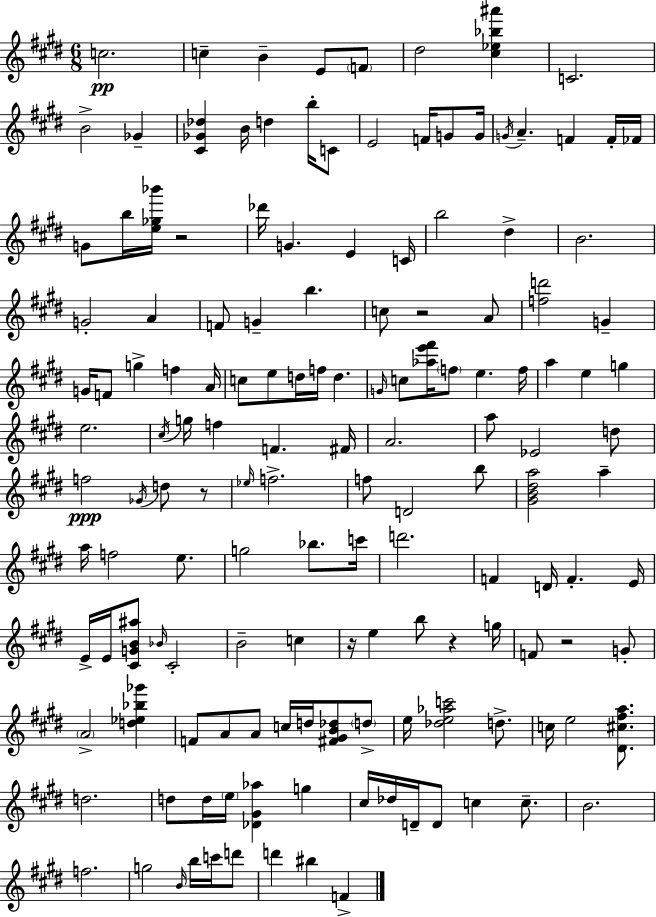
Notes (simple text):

C5/h. C5/q B4/q E4/e F4/e D#5/h [C#5,Eb5,Bb5,A#6]/q C4/h. B4/h Gb4/q [C#4,Gb4,Db5]/q B4/s D5/q B5/s C4/e E4/h F4/s G4/e G4/s {G4/s} A4/q. F4/q F4/s Fb4/s G4/e B5/s [E5,Gb5,Bb6]/s R/h Db6/s G4/q. E4/q C4/s B5/h D#5/q B4/h. G4/h A4/q F4/e G4/q B5/q. C5/e R/h A4/e [F5,D6]/h G4/q G4/s F4/e G5/q F5/q A4/s C5/e E5/e D5/s F5/s D5/q. {G4/s} C5/e [Ab5,E6,F#6]/s F5/e E5/q. F5/s A5/q E5/q G5/q E5/h. {C#5/s} G5/s F5/q F4/q. F#4/s A4/h. A5/e Eb4/h D5/e F5/h {Gb4/s} D5/e R/e {Eb5/s} F5/h. F5/e D4/h B5/e [G#4,B4,D#5,A5]/h A5/q A5/s F5/h E5/e. G5/h Bb5/e. C6/s D6/h. F4/q D4/s F4/q. E4/s E4/s E4/s [C#4,G4,B4,A#5]/e {Bb4/s} C#4/h B4/h C5/q R/s E5/q B5/e R/q G5/s F4/e R/h G4/e A4/h [D5,Eb5,Bb5,Gb6]/q F4/e A4/e A4/e C5/s D5/s [F#4,G#4,B4,Db5]/e D5/e E5/s [Db5,E5,Ab5,C6]/h D5/e. C5/s E5/h [D#4,C#5,F#5,A5]/e. D5/h. D5/e D5/s E5/s [Db4,G#4,Ab5]/q G5/q C#5/s Db5/s D4/s D4/e C5/q C5/e. B4/h. F5/h. G5/h {B4/s} B5/s C6/s D6/e D6/q B#5/q F4/q